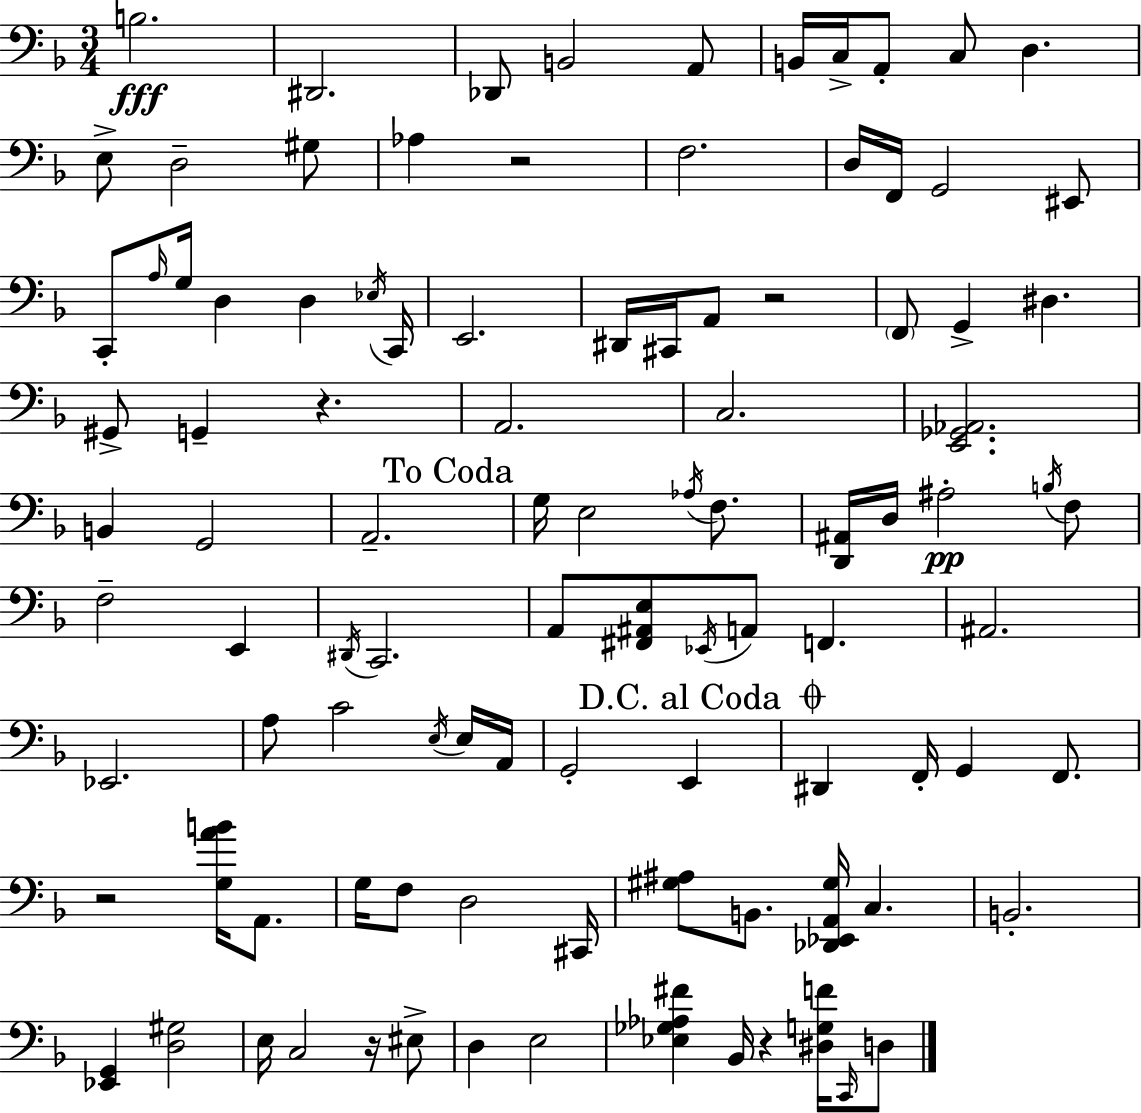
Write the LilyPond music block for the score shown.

{
  \clef bass
  \numericTimeSignature
  \time 3/4
  \key f \major
  b2.\fff | dis,2. | des,8 b,2 a,8 | b,16 c16-> a,8-. c8 d4. | \break e8-> d2-- gis8 | aes4 r2 | f2. | d16 f,16 g,2 eis,8 | \break c,8-. \grace { a16 } g16 d4 d4 \acciaccatura { ees16 } c,16 | e,2. | dis,16 cis,16 a,8 r2 | \parenthesize f,8 g,4-> dis4. | \break gis,8-> g,4-- r4. | a,2. | c2. | <e, ges, aes,>2. | \break b,4 g,2 | a,2.-- | \once \override Score.RehearsalMark.break-visibility = #begin-of-line-invisible \once \override Score.RehearsalMark.self-alignment-X = #RIGHT \mark "To Coda" g16 e2 \acciaccatura { aes16 } f8. | <d, ais,>16 d16 ais2-.\pp \acciaccatura { b16 } f8 | \break f2-- e,4 | \acciaccatura { dis,16 } c,2. | a,8 <fis, ais, e>8 \acciaccatura { ees,16 } a,8 f,4. | ais,2. | \break ees,2. | a8 c'2 \acciaccatura { e16 } e16 a,16 | g,2-. e,4 | \once \override Score.RehearsalMark.break-visibility = #begin-of-line-invisible \once \override Score.RehearsalMark.self-alignment-X = #RIGHT \mark "D.C. al Coda" <>^\markup { \musicglyph "scripts.coda" } dis,4 f,16-. g,4 f,8. | \break r2 <g a' b'>16 a,8. | g16 f8 d2 cis,16 | <gis ais>8 b,8. <des, ees, a, gis>16 c4. | b,2.-. | \break <ees, g,>4 <d gis>2 | e16 c2 r16 eis8-> | d4 e2 | <ees ges aes fis'>4 bes,16 r4 <dis g f'>16 \grace { c,16 } d8 | \break \bar "|."
}